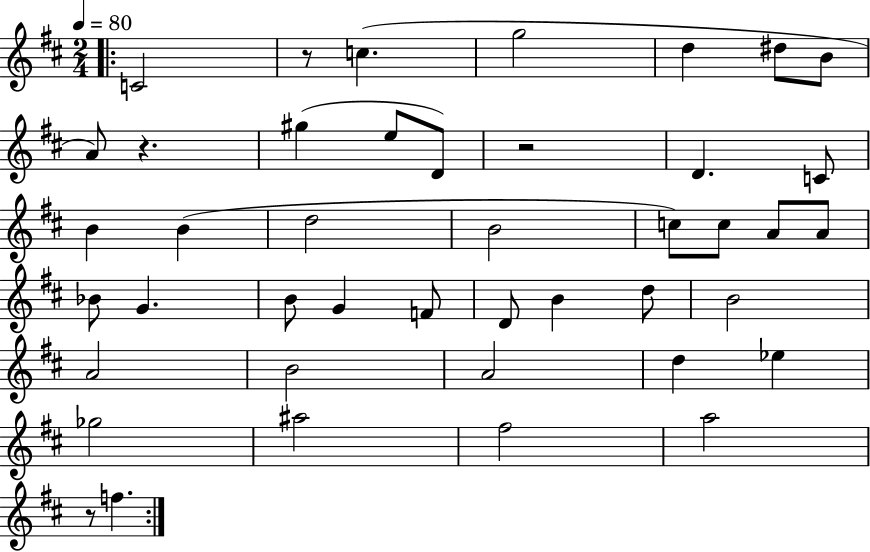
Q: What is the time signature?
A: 2/4